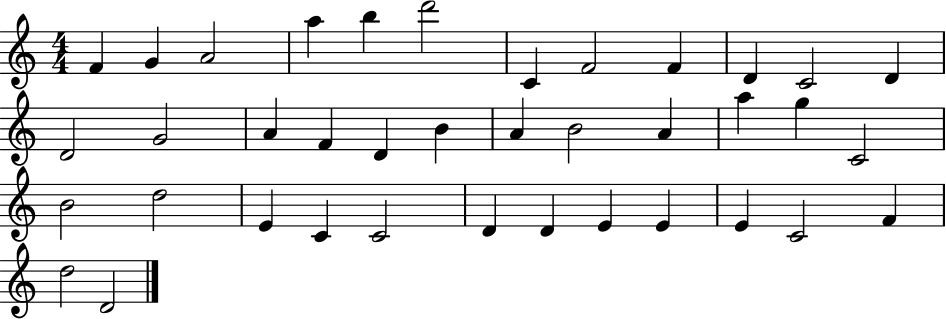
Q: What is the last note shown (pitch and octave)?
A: D4